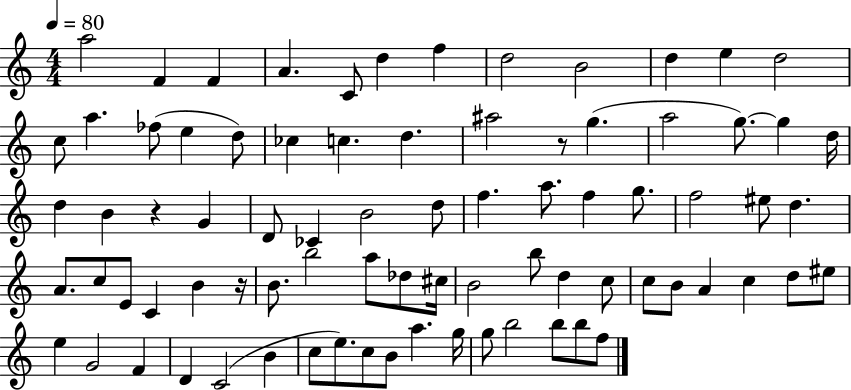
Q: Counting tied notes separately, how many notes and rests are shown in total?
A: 80